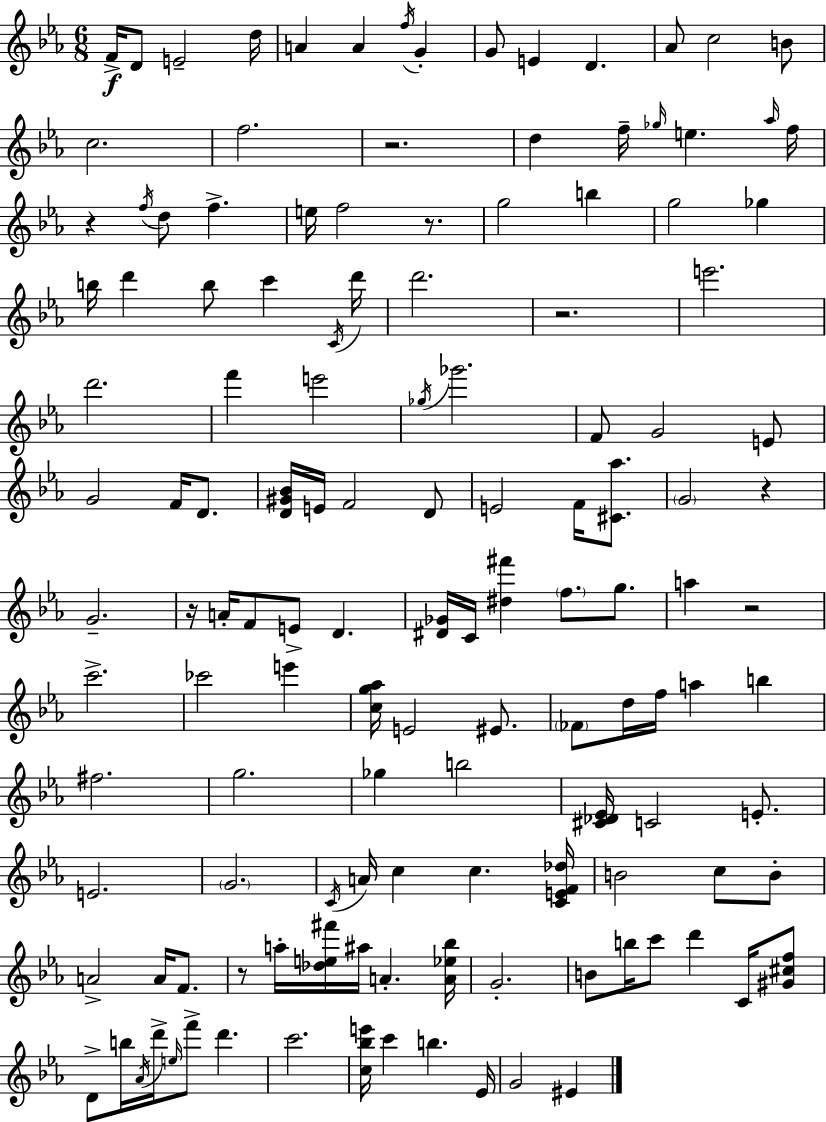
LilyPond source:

{
  \clef treble
  \numericTimeSignature
  \time 6/8
  \key ees \major
  f'16->\f d'8 e'2-- d''16 | a'4 a'4 \acciaccatura { f''16 } g'4-. | g'8 e'4 d'4. | aes'8 c''2 b'8 | \break c''2. | f''2. | r2. | d''4 f''16-- \grace { ges''16 } e''4. \grace { aes''16 } f''16 | \break r4 \acciaccatura { f''16 } d''8 f''4.-> | e''16 f''2 r8. | g''2 b''4 | g''2 ges''4 | \break b''16 d'''4 b''8 c'''4 \acciaccatura { c'16 } d'''16 | d'''2. | r2. | e'''2. | \break d'''2. | f'''4 e'''2 | \acciaccatura { ges''16 } ges'''2. | f'8 g'2 e'8 | \break g'2 f'16 d'8. | <d' gis' bes'>16 e'16 f'2 d'8 | e'2 f'16 <cis' aes''>8. | \parenthesize g'2 r4 | \break g'2.-- | r16 a'16-. f'8 e'8-> d'4. | <dis' ges'>16 c'16 <dis'' fis'''>4 \parenthesize f''8. g''8. | a''4 r2 | \break c'''2.-> | ces'''2 e'''4 | <c'' g'' aes''>16 e'2 eis'8. | \parenthesize fes'8 d''16 f''16 a''4 b''4 | \break fis''2. | g''2. | ges''4 b''2 | <cis' des' ees'>16 c'2 e'8.-. | \break e'2. | \parenthesize g'2. | \acciaccatura { c'16 } a'16 c''4 c''4. <c' e' f' des''>16 | b'2 c''8 b'8-. | \break a'2-> a'16 f'8. | r8 a''16-. <des'' e'' fis'''>16 ais''16 a'4.-. <a' ees'' bes''>16 | g'2.-. | b'8 b''16 c'''8 d'''4 c'16 <gis' cis'' f''>8 | \break d'8-> b''16 \acciaccatura { aes'16 } d'''16-> \grace { e''16 } f'''8-> d'''4. | c'''2. | <c'' bes'' e'''>16 c'''4 b''4. ees'16 | g'2 eis'4 | \break \bar "|."
}